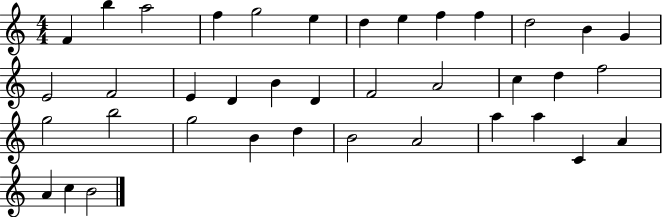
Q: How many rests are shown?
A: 0